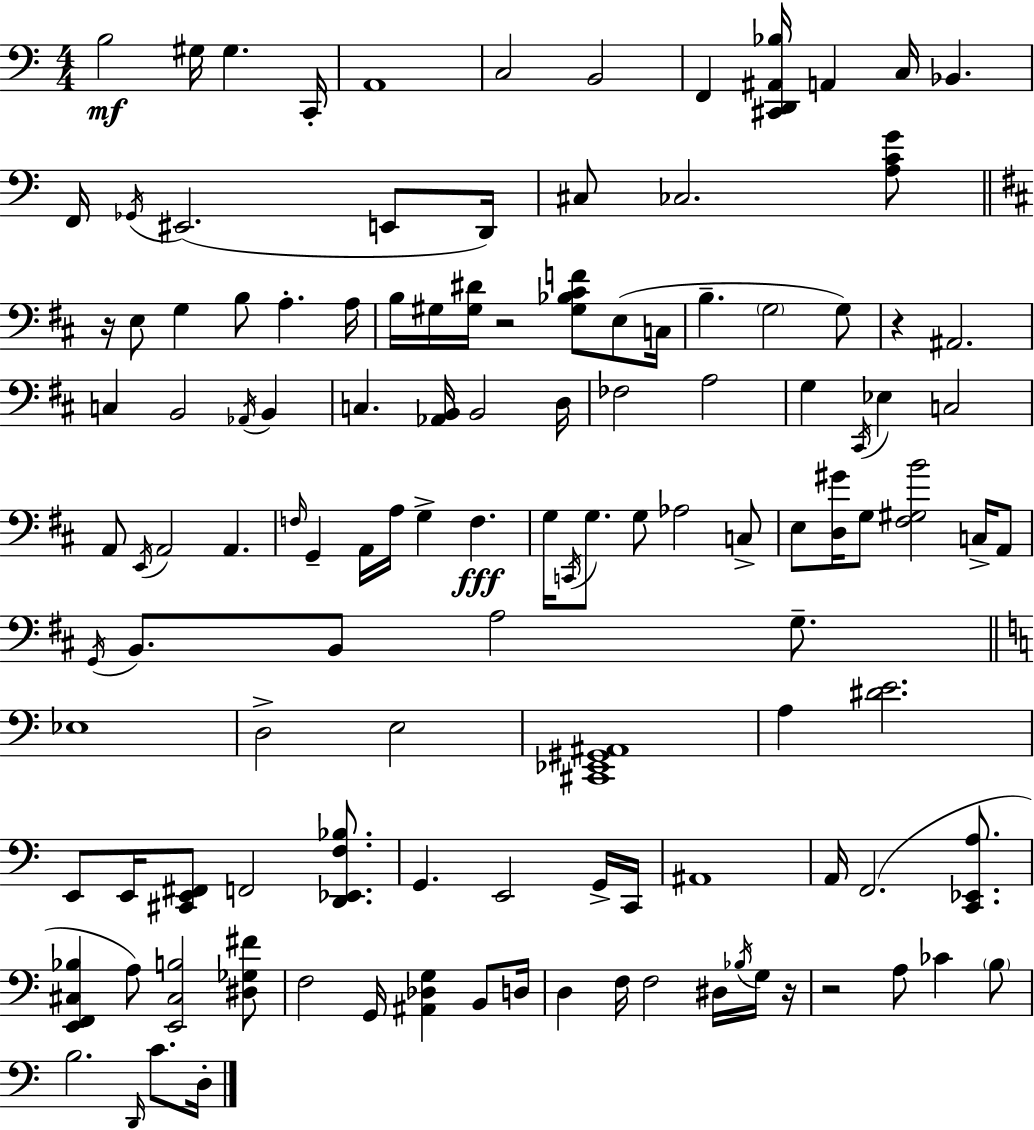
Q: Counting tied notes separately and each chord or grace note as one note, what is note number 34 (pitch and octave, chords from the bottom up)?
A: G3